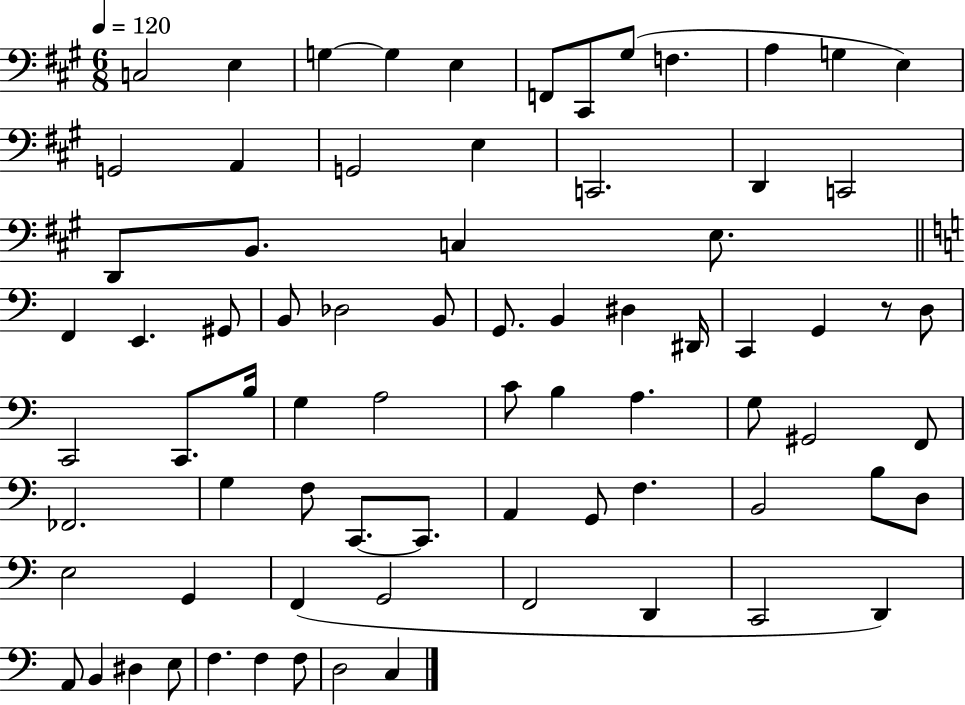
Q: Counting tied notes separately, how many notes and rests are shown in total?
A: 76